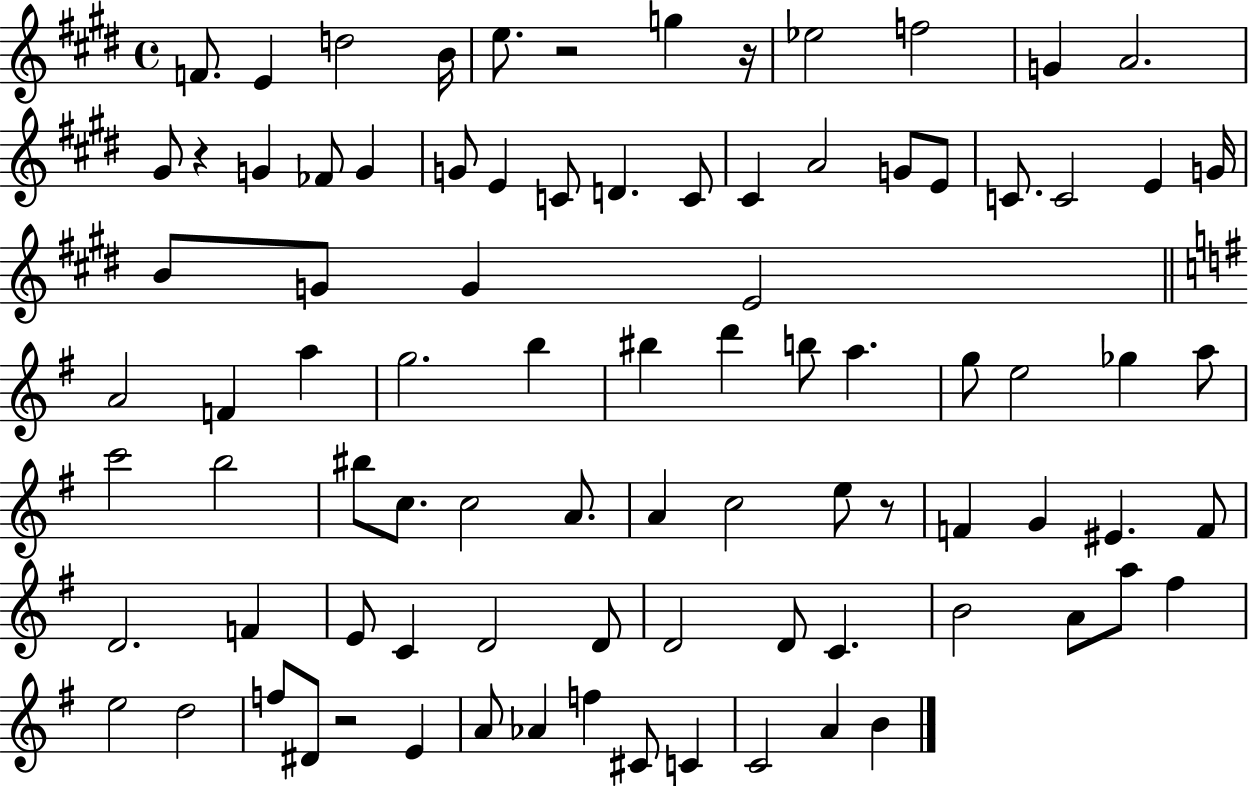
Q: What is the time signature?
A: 4/4